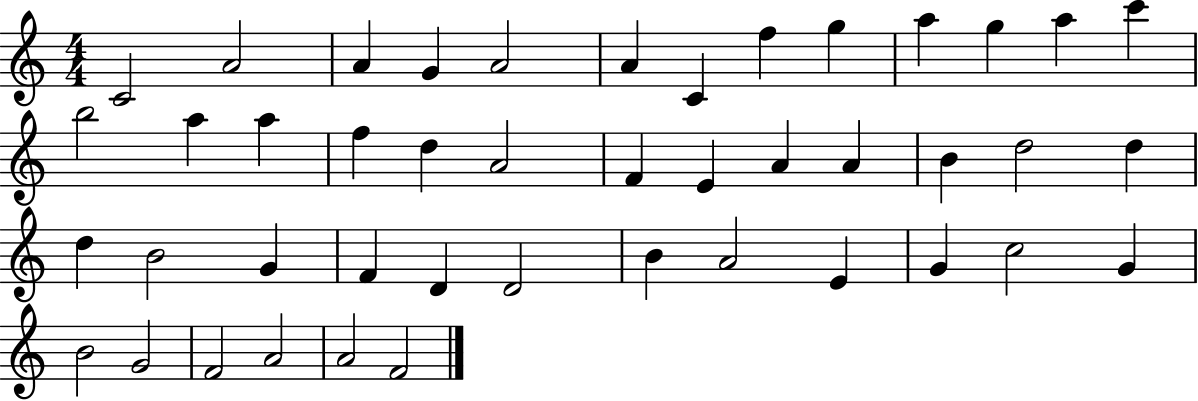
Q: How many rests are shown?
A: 0